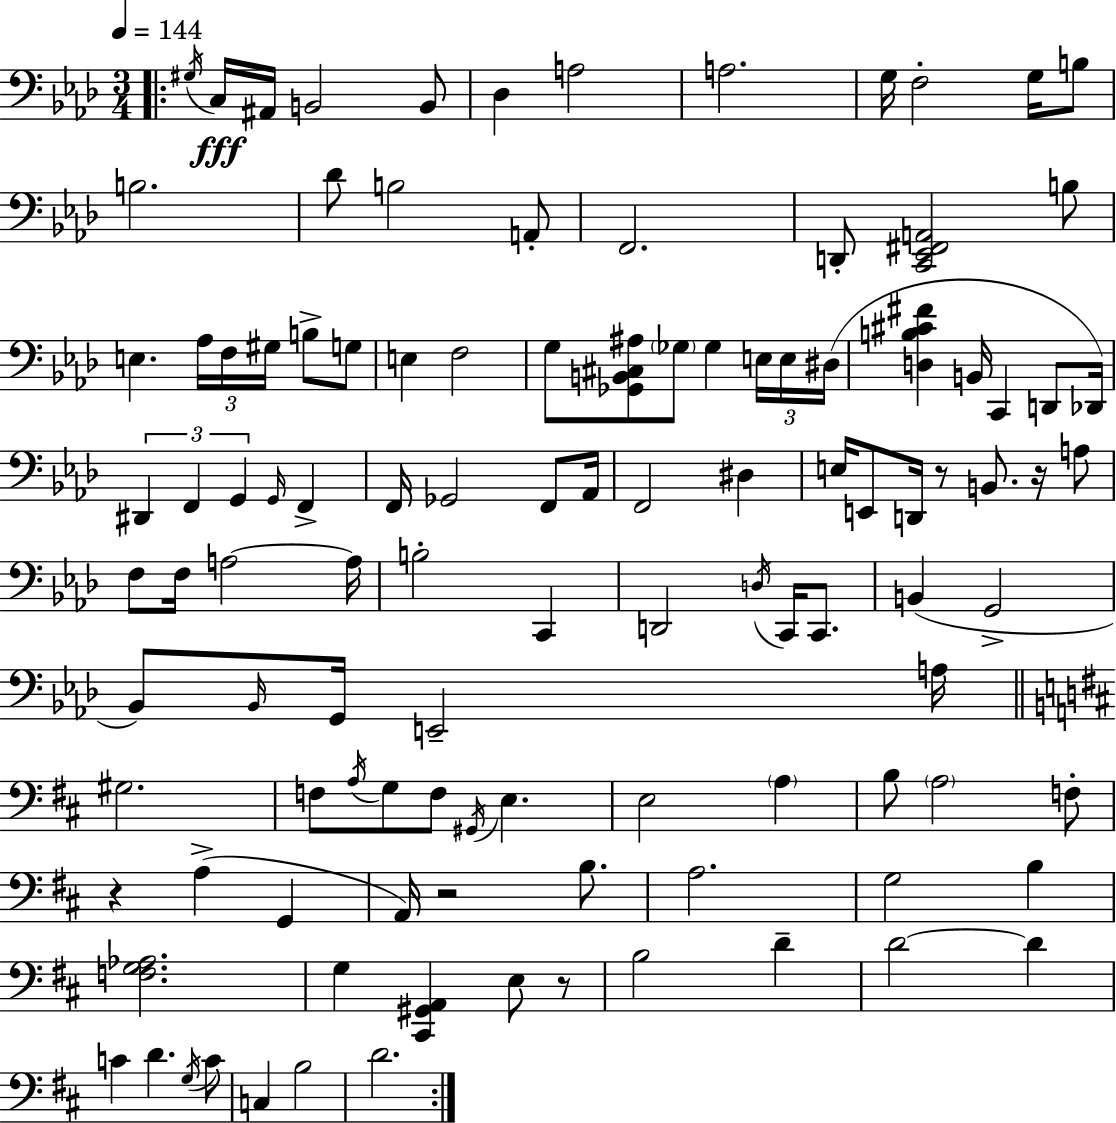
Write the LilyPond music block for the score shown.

{
  \clef bass
  \numericTimeSignature
  \time 3/4
  \key aes \major
  \tempo 4 = 144
  \repeat volta 2 { \bar ".|:" \acciaccatura { gis16 }\fff c16 ais,16 b,2 b,8 | des4 a2 | a2. | g16 f2-. g16 b8 | \break b2. | des'8 b2 a,8-. | f,2. | d,8-. <c, ees, fis, a,>2 b8 | \break e4. \tuplet 3/2 { aes16 f16 gis16 } b8-> g8 | e4 f2 | g8 <ges, b, cis ais>8 \parenthesize ges8 ges4 \tuplet 3/2 { e16 e16 dis16( } | <d b cis' fis'>4 b,16 c,4 d,8 des,16) | \break \tuplet 3/2 { dis,4 f,4 g,4 } \grace { g,16 } f,4-> | f,16 ges,2 f,8 aes,16 | f,2 dis4 | e16 e,8 d,16 r8 b,8. r16 a8 | \break f8 f16 a2~ a16 | b2-. c,4 | d,2 \acciaccatura { d16 } c,16 c,8. | b,4( g,2-> | \break bes,8) \grace { bes,16 } g,16 e,2-- a16 | \bar "||" \break \key d \major gis2. | f8 \acciaccatura { a16 } g8 f8 \acciaccatura { gis,16 } e4. | e2 \parenthesize a4 | b8 \parenthesize a2 f8-. | \break r4 a4->( g,4 | a,16) r2 b8. | a2. | g2 b4 | \break <f g aes>2. | g4 <cis, gis, a,>4 e8 r8 | b2 d'4-- | d'2~ d'4 | \break c'4 d'4. \acciaccatura { g16 } c'8 | c4 b2 | d'2. | }
}